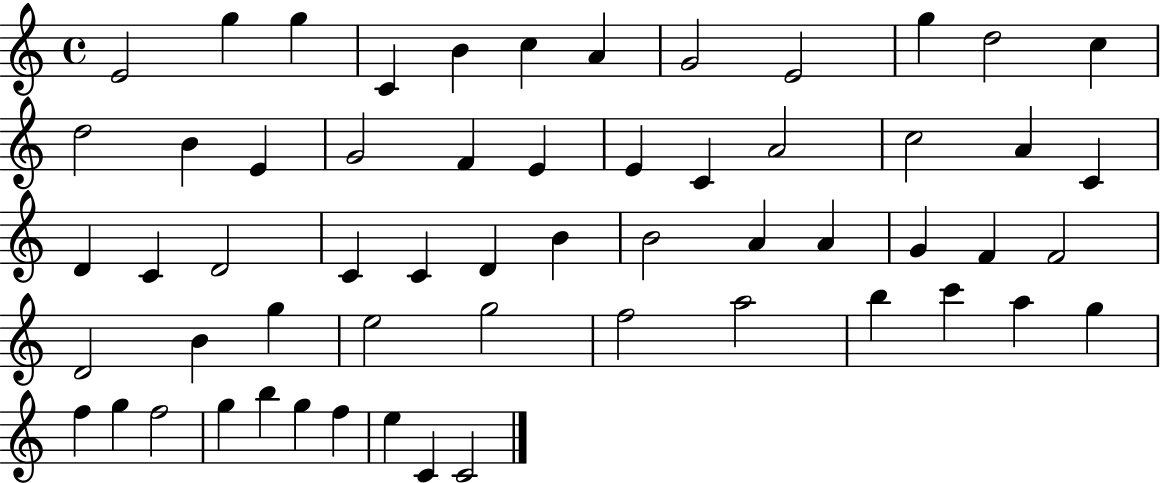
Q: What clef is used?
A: treble